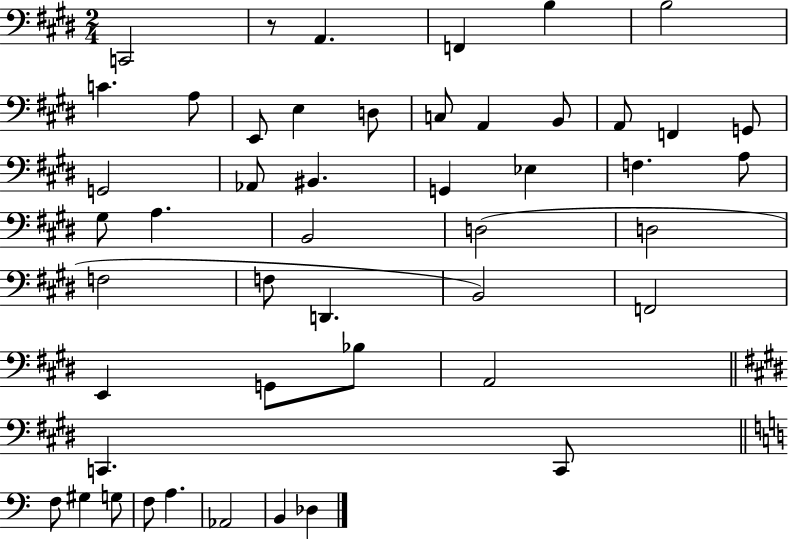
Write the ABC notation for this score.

X:1
T:
M:2/4
L:1/8
K:E clef=bass
=C,,4 | z A,,3 | =F,,2 B,2 | B,4 |
=C3 A, | E,, E,2 =D, | =C, A,,2 B,, | A,, =F,,2 =G,, |
=G,,4 | _A,, ^B,,3 | =G,,2 _E,2 | =F,3 A, |
G, A,3 | B,,4 | (=D,4 | =D,4 |
=F,4 | =F, =D,,3 | B,,4) | =F,,4 |
E,,2 =G,, _B, | A,,4 ||
K:E clef=bass
=C,,3 =C,, ||
K:C clef=bass
F, ^G,2 =G, | F, A,3 | _A,,4 | B,,2 _D,2 |]